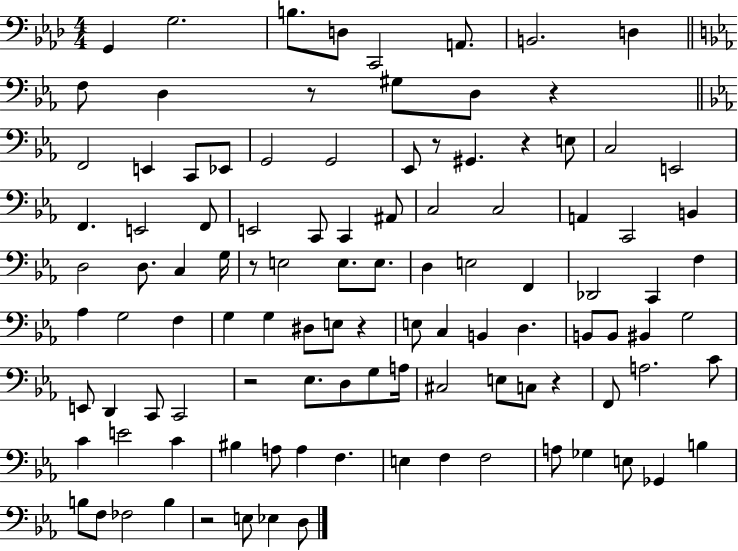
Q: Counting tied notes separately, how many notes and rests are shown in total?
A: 108